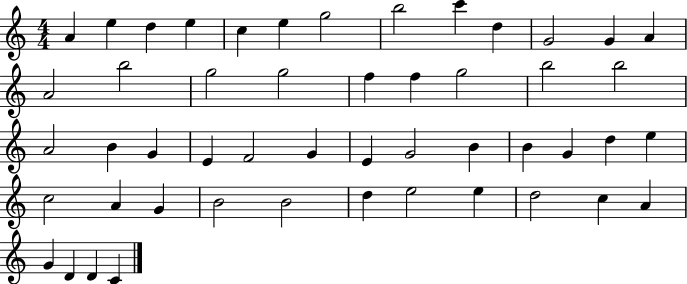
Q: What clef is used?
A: treble